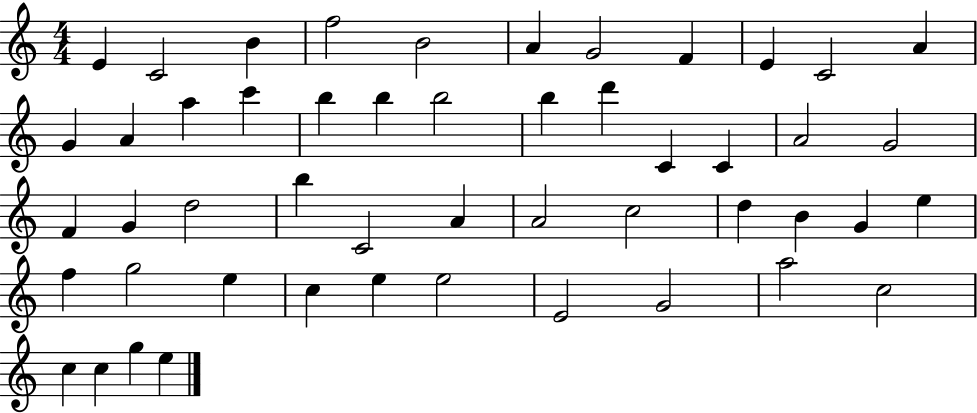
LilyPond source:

{
  \clef treble
  \numericTimeSignature
  \time 4/4
  \key c \major
  e'4 c'2 b'4 | f''2 b'2 | a'4 g'2 f'4 | e'4 c'2 a'4 | \break g'4 a'4 a''4 c'''4 | b''4 b''4 b''2 | b''4 d'''4 c'4 c'4 | a'2 g'2 | \break f'4 g'4 d''2 | b''4 c'2 a'4 | a'2 c''2 | d''4 b'4 g'4 e''4 | \break f''4 g''2 e''4 | c''4 e''4 e''2 | e'2 g'2 | a''2 c''2 | \break c''4 c''4 g''4 e''4 | \bar "|."
}